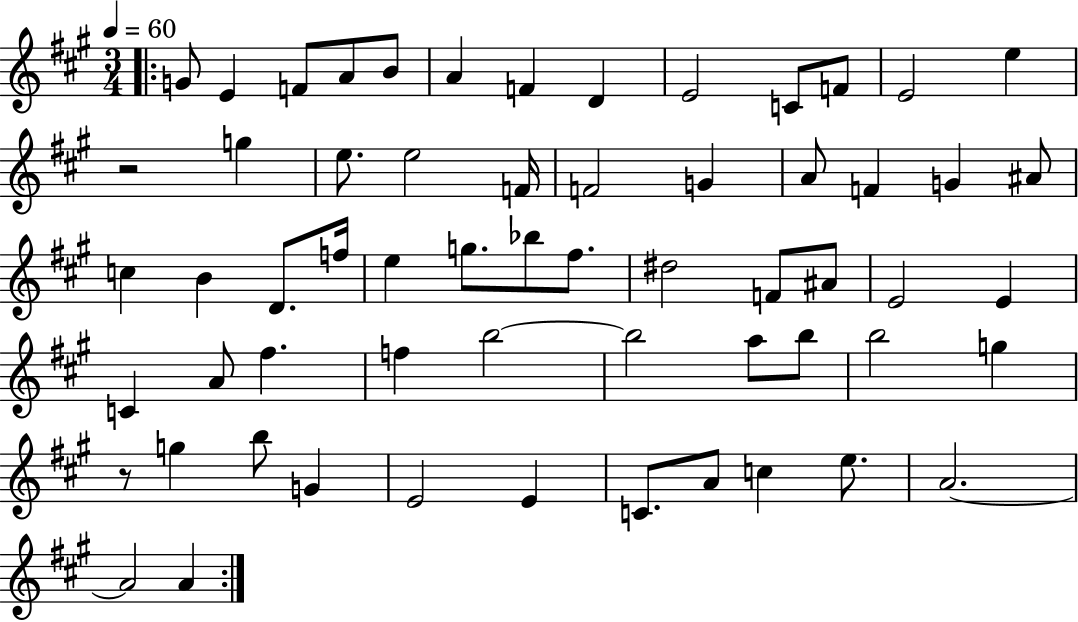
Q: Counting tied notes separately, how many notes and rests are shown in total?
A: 60